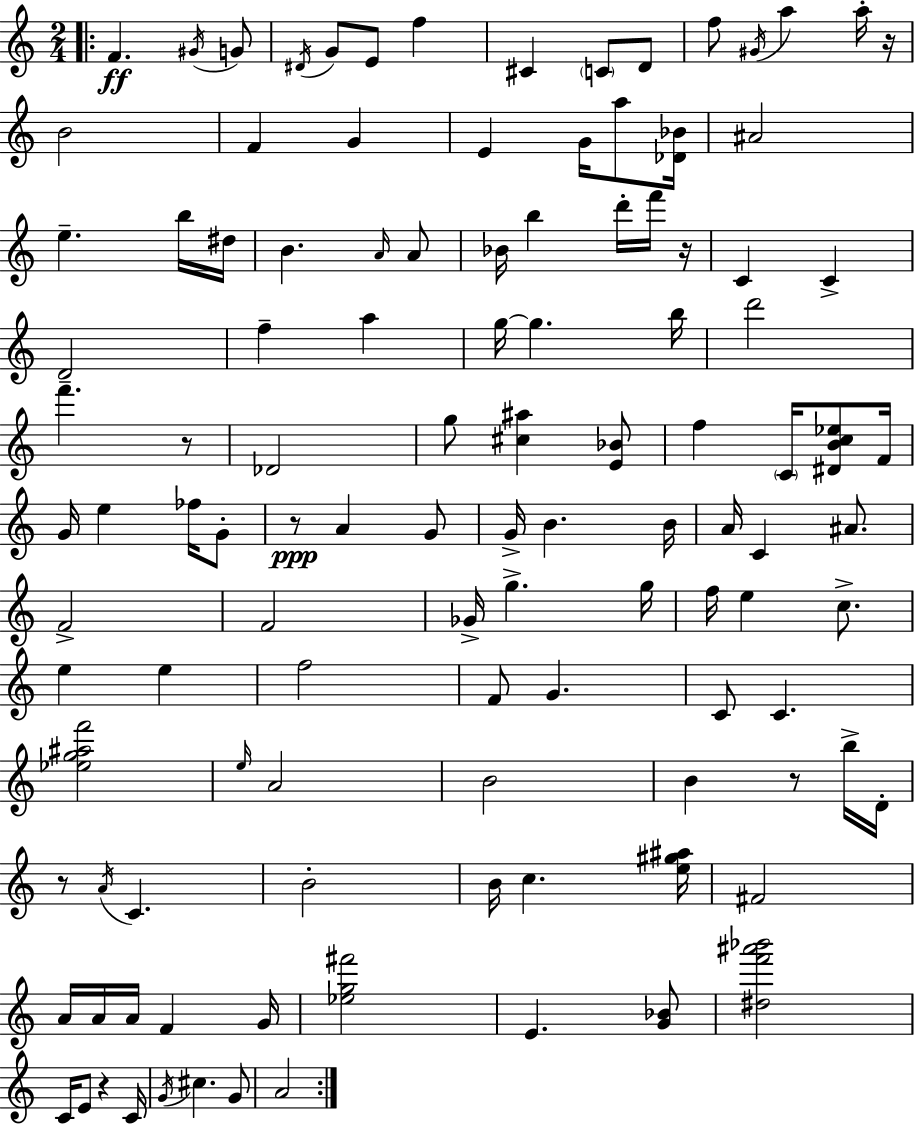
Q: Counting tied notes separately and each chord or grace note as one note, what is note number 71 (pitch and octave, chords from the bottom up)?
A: E5